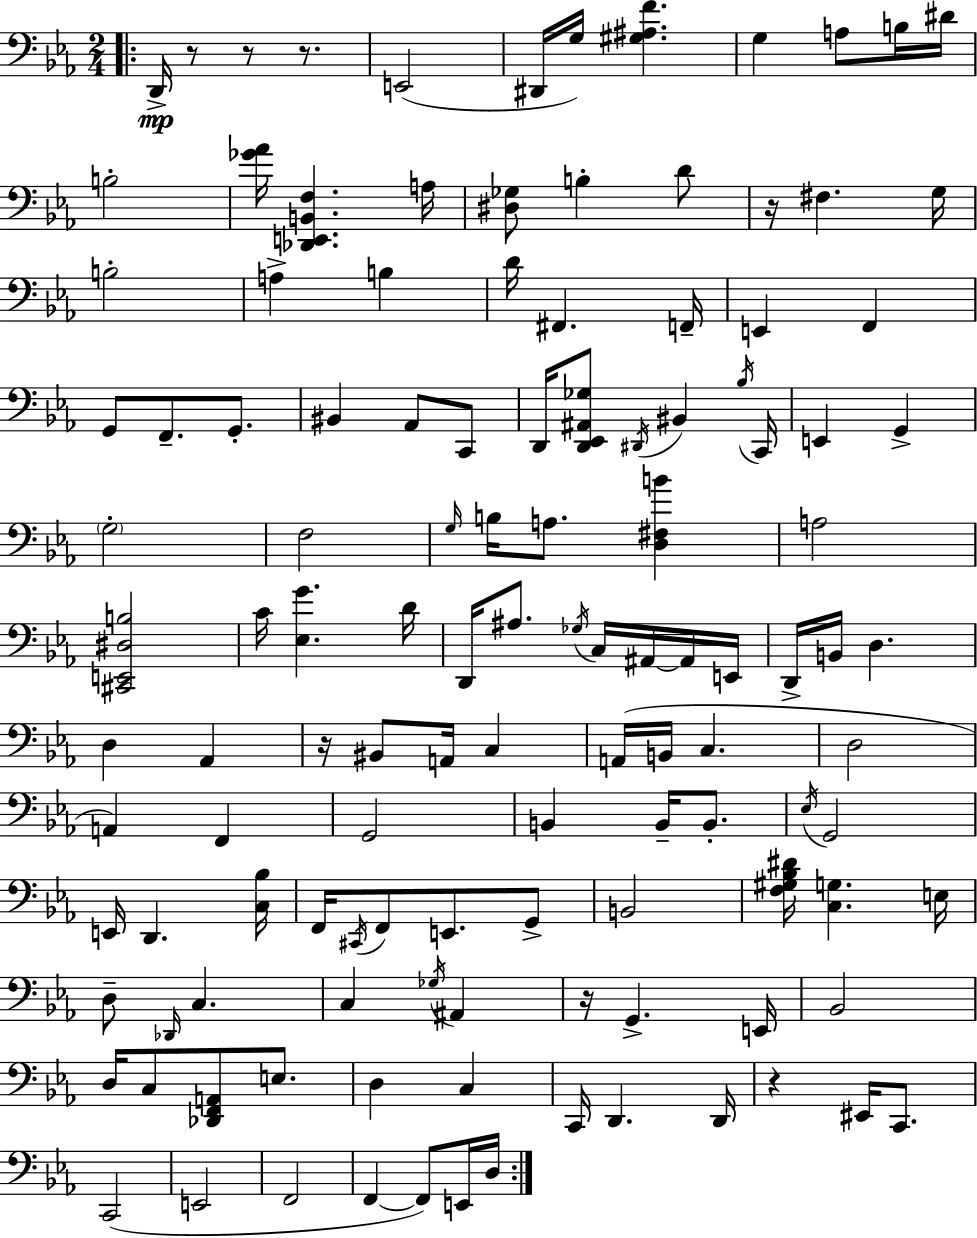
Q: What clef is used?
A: bass